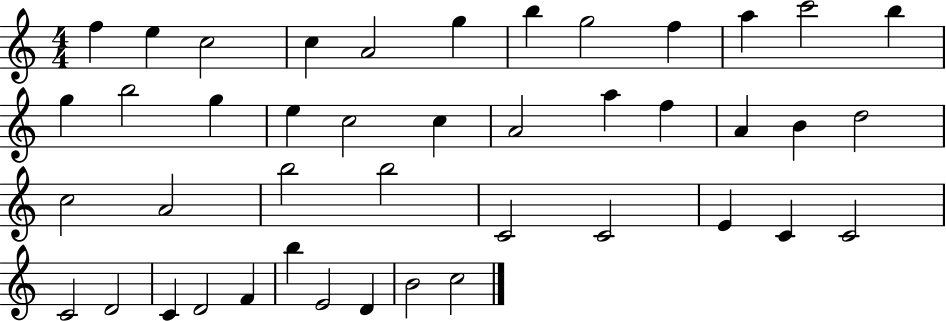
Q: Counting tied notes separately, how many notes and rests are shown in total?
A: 43